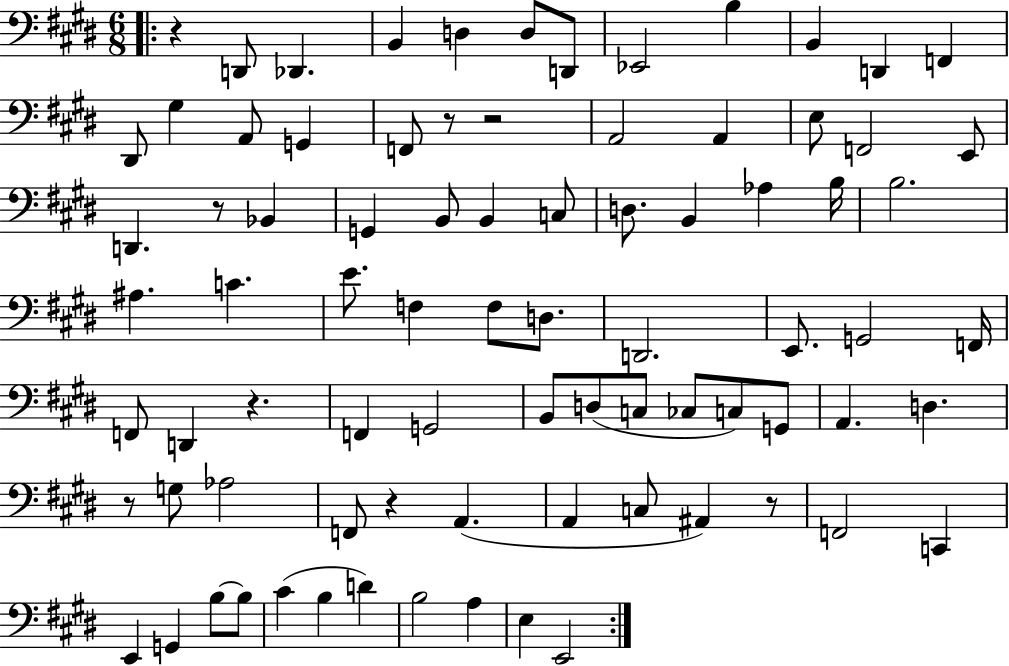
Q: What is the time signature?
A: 6/8